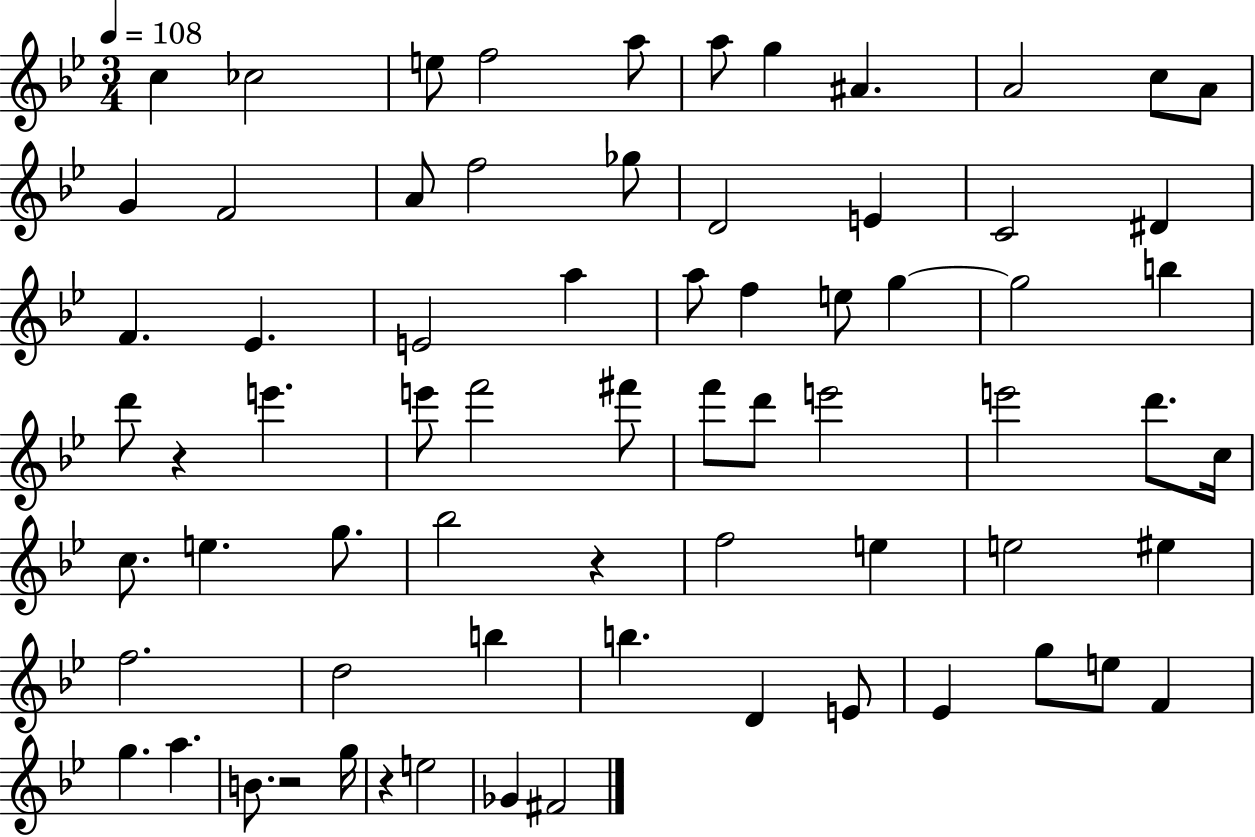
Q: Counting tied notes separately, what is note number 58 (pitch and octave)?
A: E5